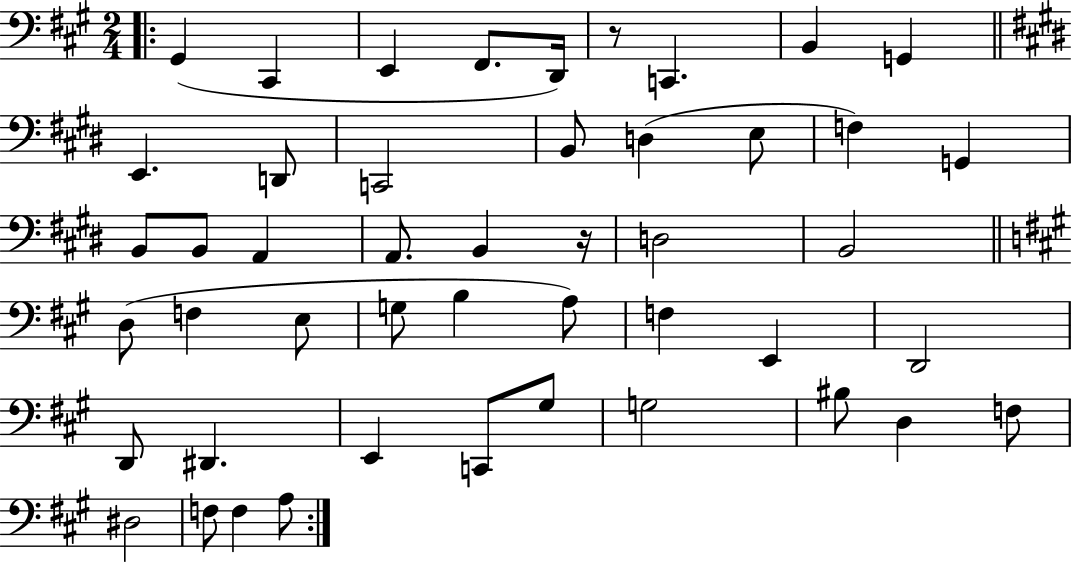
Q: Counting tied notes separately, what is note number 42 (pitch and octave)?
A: D#3